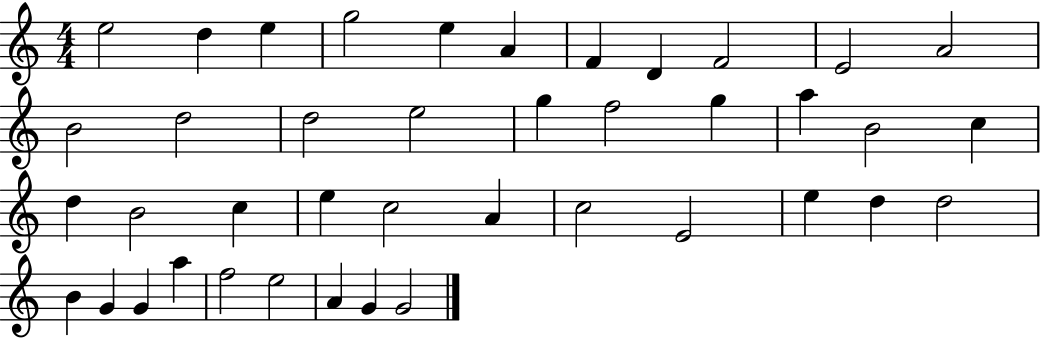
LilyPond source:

{
  \clef treble
  \numericTimeSignature
  \time 4/4
  \key c \major
  e''2 d''4 e''4 | g''2 e''4 a'4 | f'4 d'4 f'2 | e'2 a'2 | \break b'2 d''2 | d''2 e''2 | g''4 f''2 g''4 | a''4 b'2 c''4 | \break d''4 b'2 c''4 | e''4 c''2 a'4 | c''2 e'2 | e''4 d''4 d''2 | \break b'4 g'4 g'4 a''4 | f''2 e''2 | a'4 g'4 g'2 | \bar "|."
}